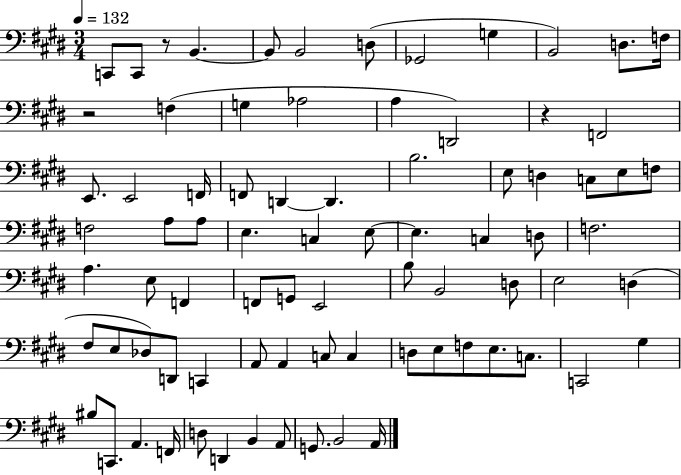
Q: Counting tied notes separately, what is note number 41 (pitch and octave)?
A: E3